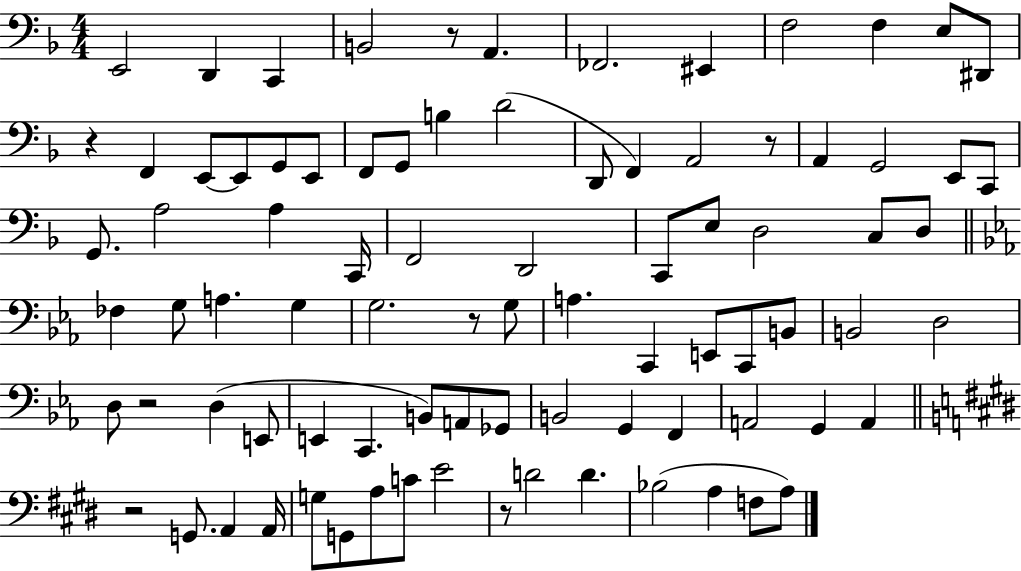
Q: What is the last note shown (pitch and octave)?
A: A3